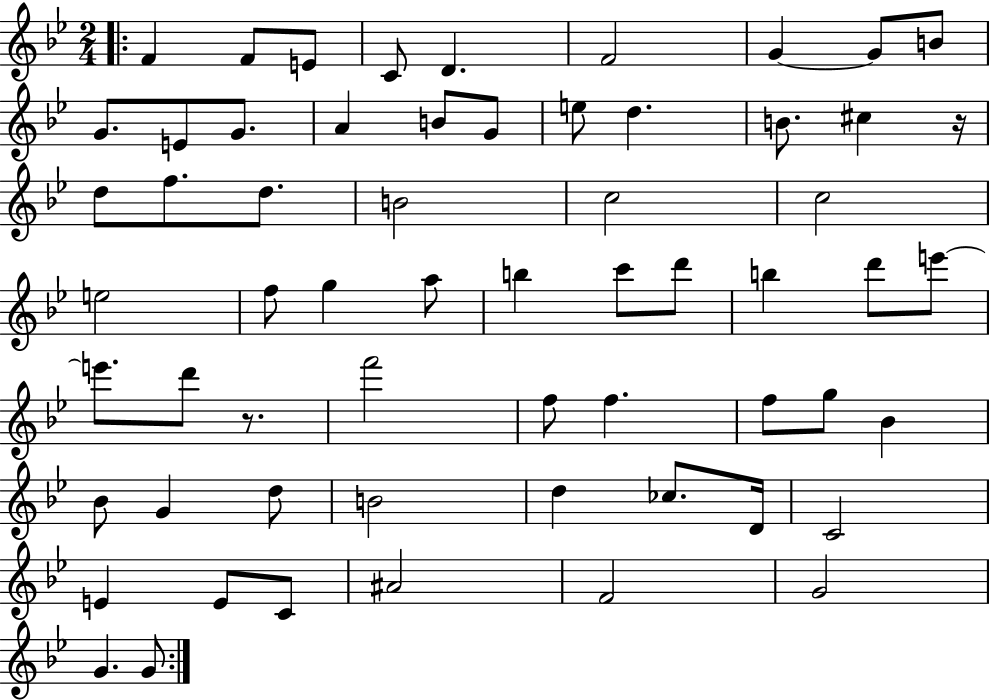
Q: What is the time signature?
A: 2/4